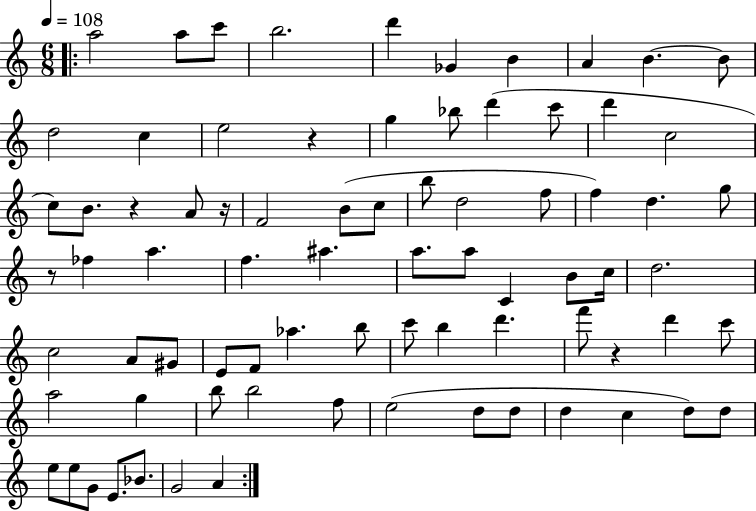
X:1
T:
M:6/8
L:1/8
Q:1/4=108
K:C
|: a4 a c' | b6 | d'2 _G2 B2 | A2 B3- B |
d4 c2 | e4 z2 | g2 _b (d'2 c' | d'2 c4 |
c) B3/2 z2 A z/2 | F4 (B c | b d4 f | f2) d3 g |
z _f2 a3 | f3 ^a3 | a3/2 a C2 B c/2 | d6 |
c4 A ^G | E F _a3 b | c' b2 d'3 | f' z2 d'2 c' |
a4 g2 | b b4 f | (e4 d d | d2 c2 d) d |
e e G E3/2 _B3/2 | G4 A2 :|